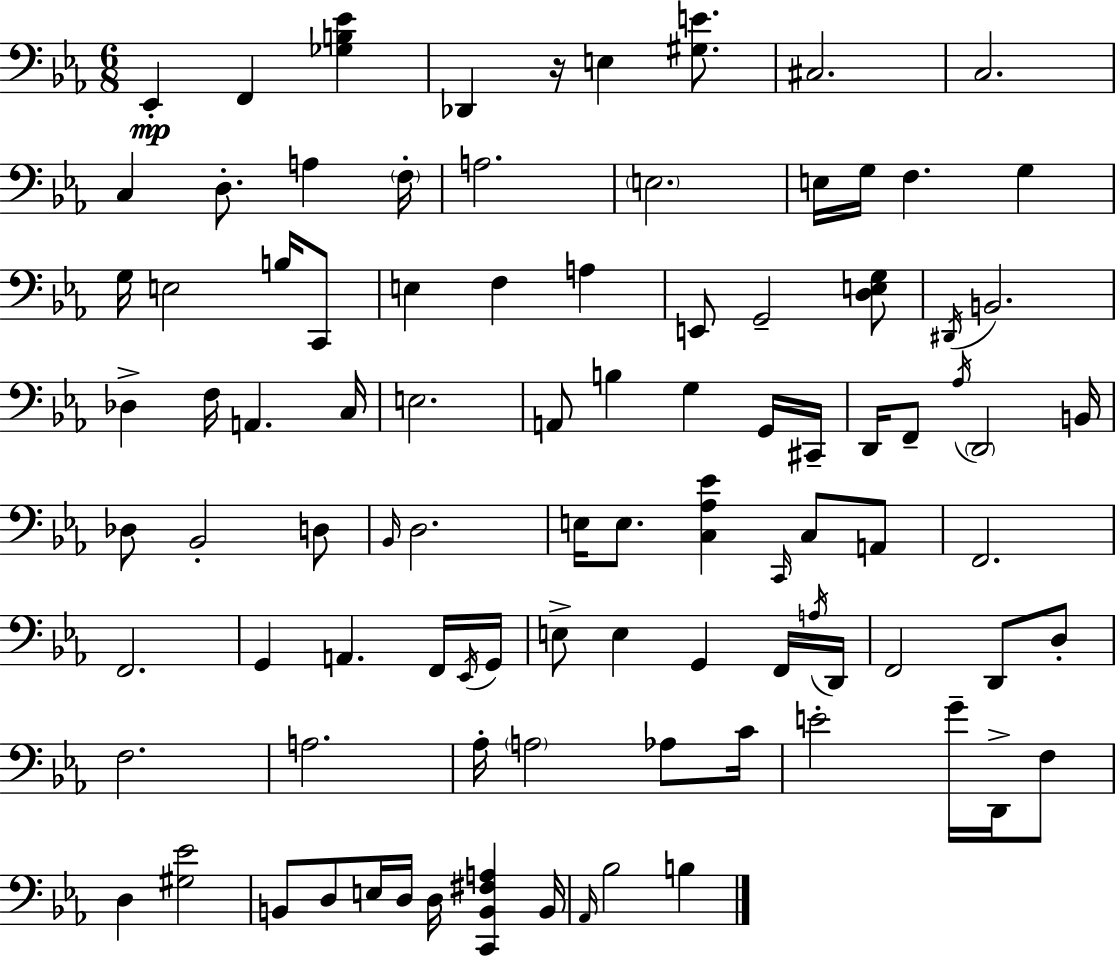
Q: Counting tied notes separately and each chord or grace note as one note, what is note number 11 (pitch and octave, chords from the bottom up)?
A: A3